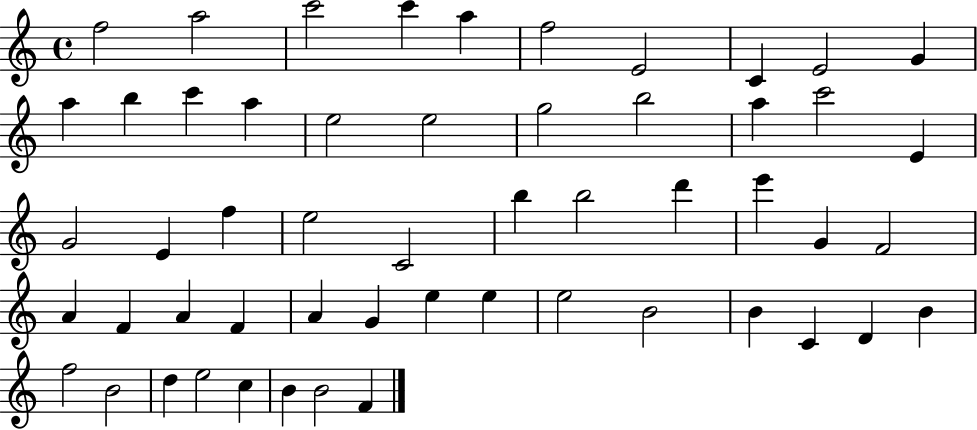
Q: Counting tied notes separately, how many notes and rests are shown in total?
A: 54